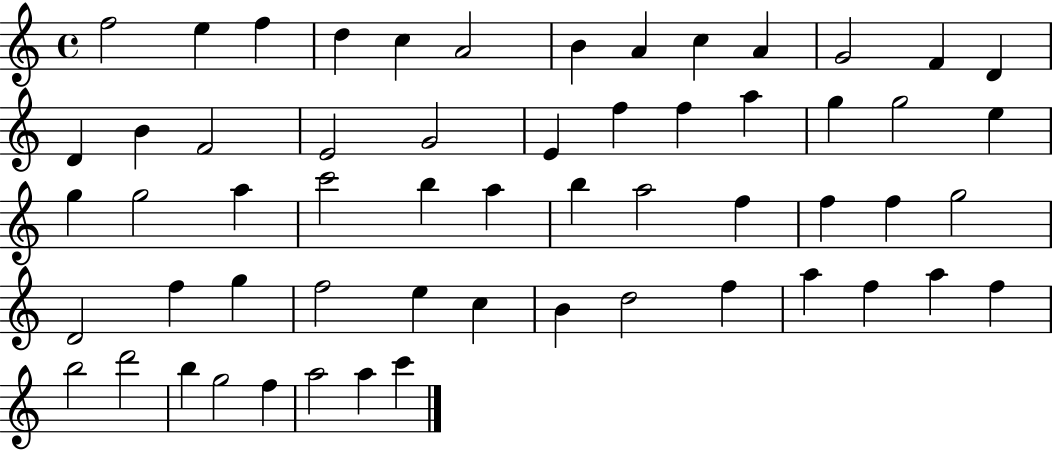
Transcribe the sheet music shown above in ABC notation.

X:1
T:
M:C
L:1/8
K:C
f4 e2 f2 | d2 c2 A4 | B2 A2 c2 A2 | G4 F2 D2 |
D2 B2 F4 | E4 G4 | E2 f2 f2 a2 | g2 g4 e2 |
g2 g4 a2 | c'4 b2 a2 | b2 a4 f2 | f2 f2 g4 |
D4 f2 g2 | f4 e2 c2 | B2 d4 f2 | a2 f2 a2 f2 |
b4 d'4 | b2 g4 f2 | a4 a2 c'2 |]